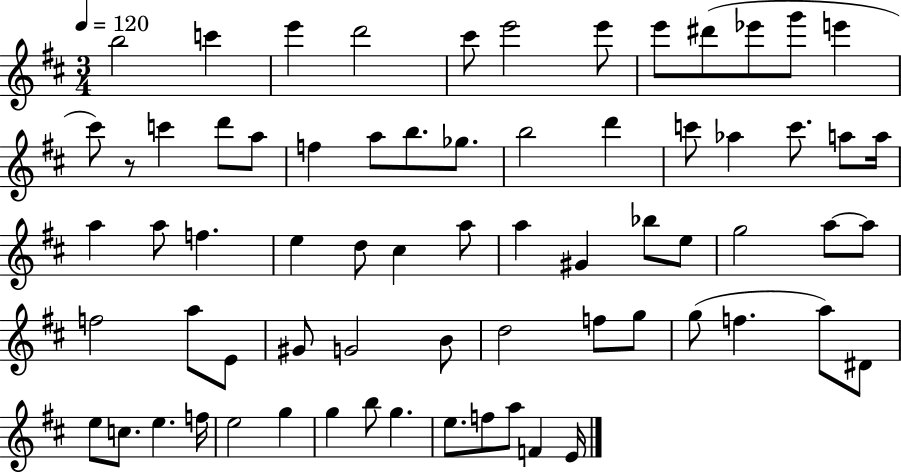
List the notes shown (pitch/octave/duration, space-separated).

B5/h C6/q E6/q D6/h C#6/e E6/h E6/e E6/e D#6/e Eb6/e G6/e E6/q C#6/e R/e C6/q D6/e A5/e F5/q A5/e B5/e. Gb5/e. B5/h D6/q C6/e Ab5/q C6/e. A5/e A5/s A5/q A5/e F5/q. E5/q D5/e C#5/q A5/e A5/q G#4/q Bb5/e E5/e G5/h A5/e A5/e F5/h A5/e E4/e G#4/e G4/h B4/e D5/h F5/e G5/e G5/e F5/q. A5/e D#4/e E5/e C5/e. E5/q. F5/s E5/h G5/q G5/q B5/e G5/q. E5/e. F5/e A5/e F4/q E4/s